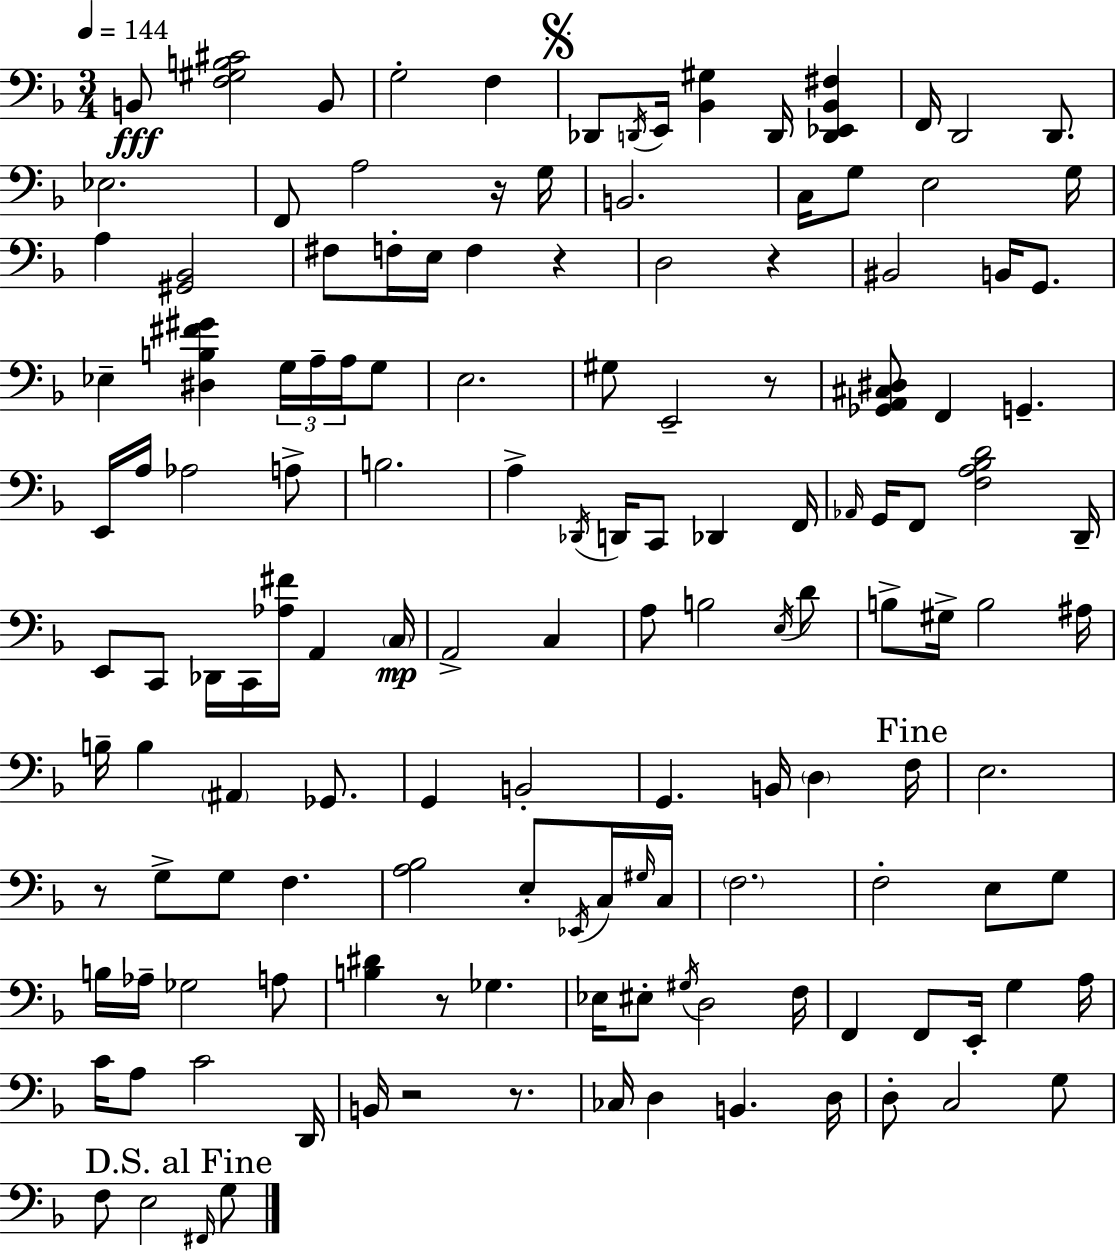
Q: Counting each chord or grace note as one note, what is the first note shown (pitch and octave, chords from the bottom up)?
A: B2